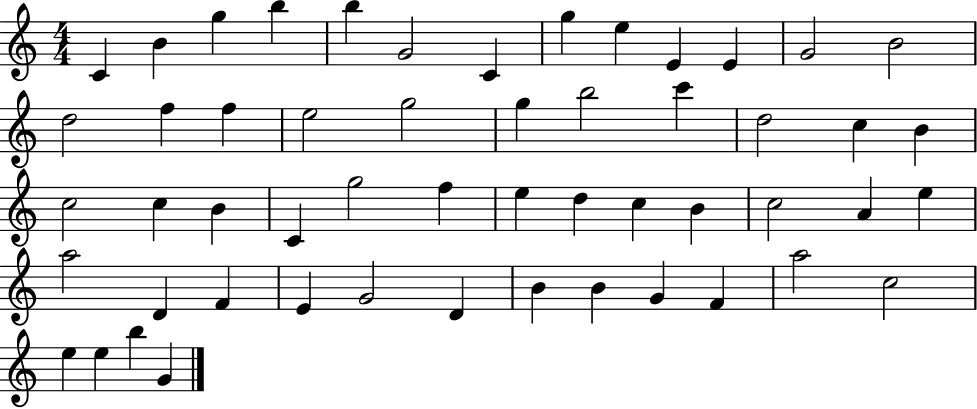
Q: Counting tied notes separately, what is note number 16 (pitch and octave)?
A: F5